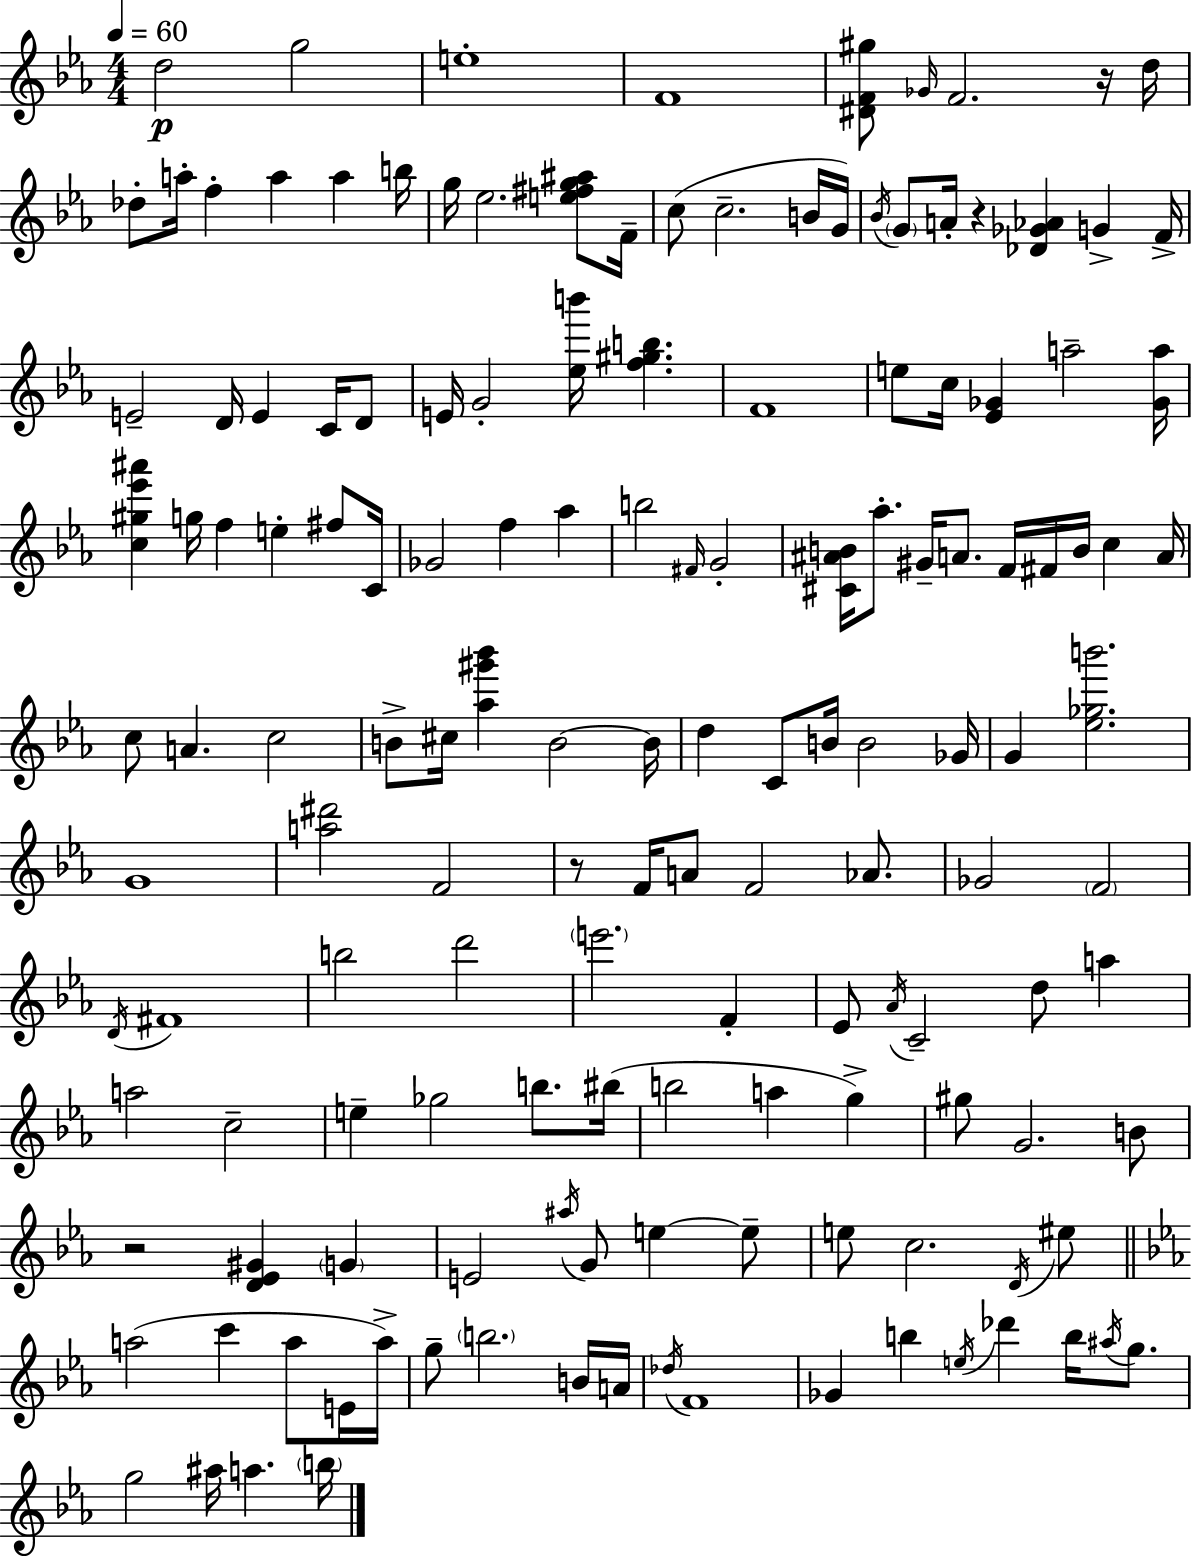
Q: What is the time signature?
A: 4/4